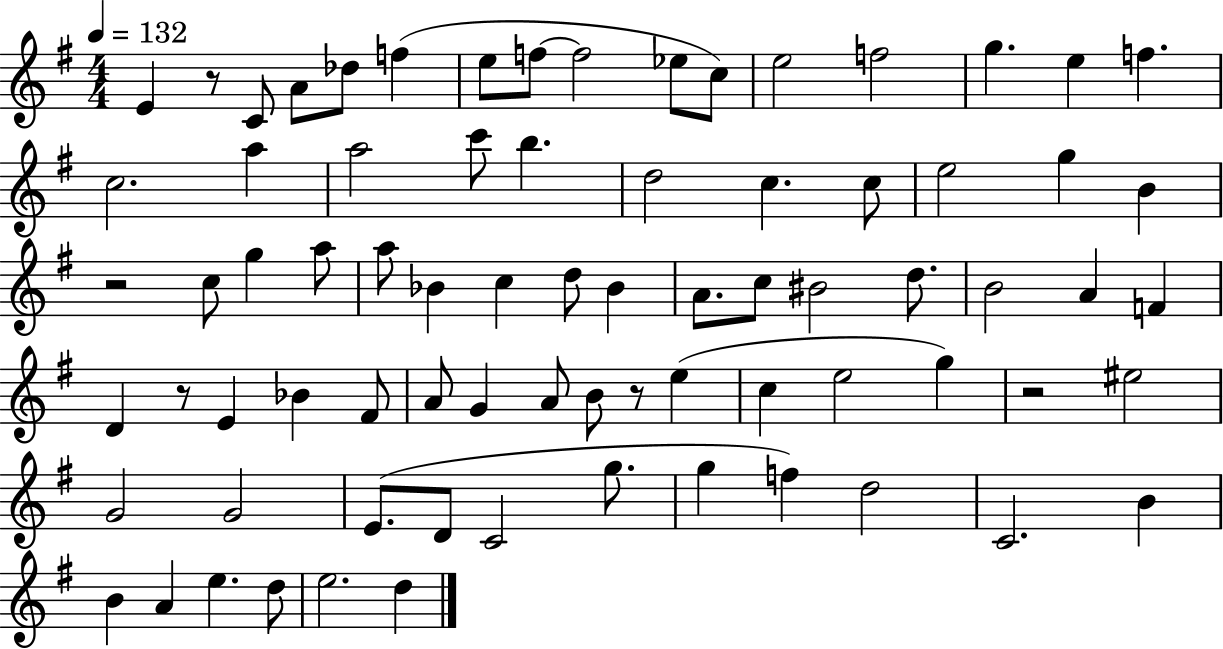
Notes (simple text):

E4/q R/e C4/e A4/e Db5/e F5/q E5/e F5/e F5/h Eb5/e C5/e E5/h F5/h G5/q. E5/q F5/q. C5/h. A5/q A5/h C6/e B5/q. D5/h C5/q. C5/e E5/h G5/q B4/q R/h C5/e G5/q A5/e A5/e Bb4/q C5/q D5/e Bb4/q A4/e. C5/e B#4/h D5/e. B4/h A4/q F4/q D4/q R/e E4/q Bb4/q F#4/e A4/e G4/q A4/e B4/e R/e E5/q C5/q E5/h G5/q R/h E#5/h G4/h G4/h E4/e. D4/e C4/h G5/e. G5/q F5/q D5/h C4/h. B4/q B4/q A4/q E5/q. D5/e E5/h. D5/q